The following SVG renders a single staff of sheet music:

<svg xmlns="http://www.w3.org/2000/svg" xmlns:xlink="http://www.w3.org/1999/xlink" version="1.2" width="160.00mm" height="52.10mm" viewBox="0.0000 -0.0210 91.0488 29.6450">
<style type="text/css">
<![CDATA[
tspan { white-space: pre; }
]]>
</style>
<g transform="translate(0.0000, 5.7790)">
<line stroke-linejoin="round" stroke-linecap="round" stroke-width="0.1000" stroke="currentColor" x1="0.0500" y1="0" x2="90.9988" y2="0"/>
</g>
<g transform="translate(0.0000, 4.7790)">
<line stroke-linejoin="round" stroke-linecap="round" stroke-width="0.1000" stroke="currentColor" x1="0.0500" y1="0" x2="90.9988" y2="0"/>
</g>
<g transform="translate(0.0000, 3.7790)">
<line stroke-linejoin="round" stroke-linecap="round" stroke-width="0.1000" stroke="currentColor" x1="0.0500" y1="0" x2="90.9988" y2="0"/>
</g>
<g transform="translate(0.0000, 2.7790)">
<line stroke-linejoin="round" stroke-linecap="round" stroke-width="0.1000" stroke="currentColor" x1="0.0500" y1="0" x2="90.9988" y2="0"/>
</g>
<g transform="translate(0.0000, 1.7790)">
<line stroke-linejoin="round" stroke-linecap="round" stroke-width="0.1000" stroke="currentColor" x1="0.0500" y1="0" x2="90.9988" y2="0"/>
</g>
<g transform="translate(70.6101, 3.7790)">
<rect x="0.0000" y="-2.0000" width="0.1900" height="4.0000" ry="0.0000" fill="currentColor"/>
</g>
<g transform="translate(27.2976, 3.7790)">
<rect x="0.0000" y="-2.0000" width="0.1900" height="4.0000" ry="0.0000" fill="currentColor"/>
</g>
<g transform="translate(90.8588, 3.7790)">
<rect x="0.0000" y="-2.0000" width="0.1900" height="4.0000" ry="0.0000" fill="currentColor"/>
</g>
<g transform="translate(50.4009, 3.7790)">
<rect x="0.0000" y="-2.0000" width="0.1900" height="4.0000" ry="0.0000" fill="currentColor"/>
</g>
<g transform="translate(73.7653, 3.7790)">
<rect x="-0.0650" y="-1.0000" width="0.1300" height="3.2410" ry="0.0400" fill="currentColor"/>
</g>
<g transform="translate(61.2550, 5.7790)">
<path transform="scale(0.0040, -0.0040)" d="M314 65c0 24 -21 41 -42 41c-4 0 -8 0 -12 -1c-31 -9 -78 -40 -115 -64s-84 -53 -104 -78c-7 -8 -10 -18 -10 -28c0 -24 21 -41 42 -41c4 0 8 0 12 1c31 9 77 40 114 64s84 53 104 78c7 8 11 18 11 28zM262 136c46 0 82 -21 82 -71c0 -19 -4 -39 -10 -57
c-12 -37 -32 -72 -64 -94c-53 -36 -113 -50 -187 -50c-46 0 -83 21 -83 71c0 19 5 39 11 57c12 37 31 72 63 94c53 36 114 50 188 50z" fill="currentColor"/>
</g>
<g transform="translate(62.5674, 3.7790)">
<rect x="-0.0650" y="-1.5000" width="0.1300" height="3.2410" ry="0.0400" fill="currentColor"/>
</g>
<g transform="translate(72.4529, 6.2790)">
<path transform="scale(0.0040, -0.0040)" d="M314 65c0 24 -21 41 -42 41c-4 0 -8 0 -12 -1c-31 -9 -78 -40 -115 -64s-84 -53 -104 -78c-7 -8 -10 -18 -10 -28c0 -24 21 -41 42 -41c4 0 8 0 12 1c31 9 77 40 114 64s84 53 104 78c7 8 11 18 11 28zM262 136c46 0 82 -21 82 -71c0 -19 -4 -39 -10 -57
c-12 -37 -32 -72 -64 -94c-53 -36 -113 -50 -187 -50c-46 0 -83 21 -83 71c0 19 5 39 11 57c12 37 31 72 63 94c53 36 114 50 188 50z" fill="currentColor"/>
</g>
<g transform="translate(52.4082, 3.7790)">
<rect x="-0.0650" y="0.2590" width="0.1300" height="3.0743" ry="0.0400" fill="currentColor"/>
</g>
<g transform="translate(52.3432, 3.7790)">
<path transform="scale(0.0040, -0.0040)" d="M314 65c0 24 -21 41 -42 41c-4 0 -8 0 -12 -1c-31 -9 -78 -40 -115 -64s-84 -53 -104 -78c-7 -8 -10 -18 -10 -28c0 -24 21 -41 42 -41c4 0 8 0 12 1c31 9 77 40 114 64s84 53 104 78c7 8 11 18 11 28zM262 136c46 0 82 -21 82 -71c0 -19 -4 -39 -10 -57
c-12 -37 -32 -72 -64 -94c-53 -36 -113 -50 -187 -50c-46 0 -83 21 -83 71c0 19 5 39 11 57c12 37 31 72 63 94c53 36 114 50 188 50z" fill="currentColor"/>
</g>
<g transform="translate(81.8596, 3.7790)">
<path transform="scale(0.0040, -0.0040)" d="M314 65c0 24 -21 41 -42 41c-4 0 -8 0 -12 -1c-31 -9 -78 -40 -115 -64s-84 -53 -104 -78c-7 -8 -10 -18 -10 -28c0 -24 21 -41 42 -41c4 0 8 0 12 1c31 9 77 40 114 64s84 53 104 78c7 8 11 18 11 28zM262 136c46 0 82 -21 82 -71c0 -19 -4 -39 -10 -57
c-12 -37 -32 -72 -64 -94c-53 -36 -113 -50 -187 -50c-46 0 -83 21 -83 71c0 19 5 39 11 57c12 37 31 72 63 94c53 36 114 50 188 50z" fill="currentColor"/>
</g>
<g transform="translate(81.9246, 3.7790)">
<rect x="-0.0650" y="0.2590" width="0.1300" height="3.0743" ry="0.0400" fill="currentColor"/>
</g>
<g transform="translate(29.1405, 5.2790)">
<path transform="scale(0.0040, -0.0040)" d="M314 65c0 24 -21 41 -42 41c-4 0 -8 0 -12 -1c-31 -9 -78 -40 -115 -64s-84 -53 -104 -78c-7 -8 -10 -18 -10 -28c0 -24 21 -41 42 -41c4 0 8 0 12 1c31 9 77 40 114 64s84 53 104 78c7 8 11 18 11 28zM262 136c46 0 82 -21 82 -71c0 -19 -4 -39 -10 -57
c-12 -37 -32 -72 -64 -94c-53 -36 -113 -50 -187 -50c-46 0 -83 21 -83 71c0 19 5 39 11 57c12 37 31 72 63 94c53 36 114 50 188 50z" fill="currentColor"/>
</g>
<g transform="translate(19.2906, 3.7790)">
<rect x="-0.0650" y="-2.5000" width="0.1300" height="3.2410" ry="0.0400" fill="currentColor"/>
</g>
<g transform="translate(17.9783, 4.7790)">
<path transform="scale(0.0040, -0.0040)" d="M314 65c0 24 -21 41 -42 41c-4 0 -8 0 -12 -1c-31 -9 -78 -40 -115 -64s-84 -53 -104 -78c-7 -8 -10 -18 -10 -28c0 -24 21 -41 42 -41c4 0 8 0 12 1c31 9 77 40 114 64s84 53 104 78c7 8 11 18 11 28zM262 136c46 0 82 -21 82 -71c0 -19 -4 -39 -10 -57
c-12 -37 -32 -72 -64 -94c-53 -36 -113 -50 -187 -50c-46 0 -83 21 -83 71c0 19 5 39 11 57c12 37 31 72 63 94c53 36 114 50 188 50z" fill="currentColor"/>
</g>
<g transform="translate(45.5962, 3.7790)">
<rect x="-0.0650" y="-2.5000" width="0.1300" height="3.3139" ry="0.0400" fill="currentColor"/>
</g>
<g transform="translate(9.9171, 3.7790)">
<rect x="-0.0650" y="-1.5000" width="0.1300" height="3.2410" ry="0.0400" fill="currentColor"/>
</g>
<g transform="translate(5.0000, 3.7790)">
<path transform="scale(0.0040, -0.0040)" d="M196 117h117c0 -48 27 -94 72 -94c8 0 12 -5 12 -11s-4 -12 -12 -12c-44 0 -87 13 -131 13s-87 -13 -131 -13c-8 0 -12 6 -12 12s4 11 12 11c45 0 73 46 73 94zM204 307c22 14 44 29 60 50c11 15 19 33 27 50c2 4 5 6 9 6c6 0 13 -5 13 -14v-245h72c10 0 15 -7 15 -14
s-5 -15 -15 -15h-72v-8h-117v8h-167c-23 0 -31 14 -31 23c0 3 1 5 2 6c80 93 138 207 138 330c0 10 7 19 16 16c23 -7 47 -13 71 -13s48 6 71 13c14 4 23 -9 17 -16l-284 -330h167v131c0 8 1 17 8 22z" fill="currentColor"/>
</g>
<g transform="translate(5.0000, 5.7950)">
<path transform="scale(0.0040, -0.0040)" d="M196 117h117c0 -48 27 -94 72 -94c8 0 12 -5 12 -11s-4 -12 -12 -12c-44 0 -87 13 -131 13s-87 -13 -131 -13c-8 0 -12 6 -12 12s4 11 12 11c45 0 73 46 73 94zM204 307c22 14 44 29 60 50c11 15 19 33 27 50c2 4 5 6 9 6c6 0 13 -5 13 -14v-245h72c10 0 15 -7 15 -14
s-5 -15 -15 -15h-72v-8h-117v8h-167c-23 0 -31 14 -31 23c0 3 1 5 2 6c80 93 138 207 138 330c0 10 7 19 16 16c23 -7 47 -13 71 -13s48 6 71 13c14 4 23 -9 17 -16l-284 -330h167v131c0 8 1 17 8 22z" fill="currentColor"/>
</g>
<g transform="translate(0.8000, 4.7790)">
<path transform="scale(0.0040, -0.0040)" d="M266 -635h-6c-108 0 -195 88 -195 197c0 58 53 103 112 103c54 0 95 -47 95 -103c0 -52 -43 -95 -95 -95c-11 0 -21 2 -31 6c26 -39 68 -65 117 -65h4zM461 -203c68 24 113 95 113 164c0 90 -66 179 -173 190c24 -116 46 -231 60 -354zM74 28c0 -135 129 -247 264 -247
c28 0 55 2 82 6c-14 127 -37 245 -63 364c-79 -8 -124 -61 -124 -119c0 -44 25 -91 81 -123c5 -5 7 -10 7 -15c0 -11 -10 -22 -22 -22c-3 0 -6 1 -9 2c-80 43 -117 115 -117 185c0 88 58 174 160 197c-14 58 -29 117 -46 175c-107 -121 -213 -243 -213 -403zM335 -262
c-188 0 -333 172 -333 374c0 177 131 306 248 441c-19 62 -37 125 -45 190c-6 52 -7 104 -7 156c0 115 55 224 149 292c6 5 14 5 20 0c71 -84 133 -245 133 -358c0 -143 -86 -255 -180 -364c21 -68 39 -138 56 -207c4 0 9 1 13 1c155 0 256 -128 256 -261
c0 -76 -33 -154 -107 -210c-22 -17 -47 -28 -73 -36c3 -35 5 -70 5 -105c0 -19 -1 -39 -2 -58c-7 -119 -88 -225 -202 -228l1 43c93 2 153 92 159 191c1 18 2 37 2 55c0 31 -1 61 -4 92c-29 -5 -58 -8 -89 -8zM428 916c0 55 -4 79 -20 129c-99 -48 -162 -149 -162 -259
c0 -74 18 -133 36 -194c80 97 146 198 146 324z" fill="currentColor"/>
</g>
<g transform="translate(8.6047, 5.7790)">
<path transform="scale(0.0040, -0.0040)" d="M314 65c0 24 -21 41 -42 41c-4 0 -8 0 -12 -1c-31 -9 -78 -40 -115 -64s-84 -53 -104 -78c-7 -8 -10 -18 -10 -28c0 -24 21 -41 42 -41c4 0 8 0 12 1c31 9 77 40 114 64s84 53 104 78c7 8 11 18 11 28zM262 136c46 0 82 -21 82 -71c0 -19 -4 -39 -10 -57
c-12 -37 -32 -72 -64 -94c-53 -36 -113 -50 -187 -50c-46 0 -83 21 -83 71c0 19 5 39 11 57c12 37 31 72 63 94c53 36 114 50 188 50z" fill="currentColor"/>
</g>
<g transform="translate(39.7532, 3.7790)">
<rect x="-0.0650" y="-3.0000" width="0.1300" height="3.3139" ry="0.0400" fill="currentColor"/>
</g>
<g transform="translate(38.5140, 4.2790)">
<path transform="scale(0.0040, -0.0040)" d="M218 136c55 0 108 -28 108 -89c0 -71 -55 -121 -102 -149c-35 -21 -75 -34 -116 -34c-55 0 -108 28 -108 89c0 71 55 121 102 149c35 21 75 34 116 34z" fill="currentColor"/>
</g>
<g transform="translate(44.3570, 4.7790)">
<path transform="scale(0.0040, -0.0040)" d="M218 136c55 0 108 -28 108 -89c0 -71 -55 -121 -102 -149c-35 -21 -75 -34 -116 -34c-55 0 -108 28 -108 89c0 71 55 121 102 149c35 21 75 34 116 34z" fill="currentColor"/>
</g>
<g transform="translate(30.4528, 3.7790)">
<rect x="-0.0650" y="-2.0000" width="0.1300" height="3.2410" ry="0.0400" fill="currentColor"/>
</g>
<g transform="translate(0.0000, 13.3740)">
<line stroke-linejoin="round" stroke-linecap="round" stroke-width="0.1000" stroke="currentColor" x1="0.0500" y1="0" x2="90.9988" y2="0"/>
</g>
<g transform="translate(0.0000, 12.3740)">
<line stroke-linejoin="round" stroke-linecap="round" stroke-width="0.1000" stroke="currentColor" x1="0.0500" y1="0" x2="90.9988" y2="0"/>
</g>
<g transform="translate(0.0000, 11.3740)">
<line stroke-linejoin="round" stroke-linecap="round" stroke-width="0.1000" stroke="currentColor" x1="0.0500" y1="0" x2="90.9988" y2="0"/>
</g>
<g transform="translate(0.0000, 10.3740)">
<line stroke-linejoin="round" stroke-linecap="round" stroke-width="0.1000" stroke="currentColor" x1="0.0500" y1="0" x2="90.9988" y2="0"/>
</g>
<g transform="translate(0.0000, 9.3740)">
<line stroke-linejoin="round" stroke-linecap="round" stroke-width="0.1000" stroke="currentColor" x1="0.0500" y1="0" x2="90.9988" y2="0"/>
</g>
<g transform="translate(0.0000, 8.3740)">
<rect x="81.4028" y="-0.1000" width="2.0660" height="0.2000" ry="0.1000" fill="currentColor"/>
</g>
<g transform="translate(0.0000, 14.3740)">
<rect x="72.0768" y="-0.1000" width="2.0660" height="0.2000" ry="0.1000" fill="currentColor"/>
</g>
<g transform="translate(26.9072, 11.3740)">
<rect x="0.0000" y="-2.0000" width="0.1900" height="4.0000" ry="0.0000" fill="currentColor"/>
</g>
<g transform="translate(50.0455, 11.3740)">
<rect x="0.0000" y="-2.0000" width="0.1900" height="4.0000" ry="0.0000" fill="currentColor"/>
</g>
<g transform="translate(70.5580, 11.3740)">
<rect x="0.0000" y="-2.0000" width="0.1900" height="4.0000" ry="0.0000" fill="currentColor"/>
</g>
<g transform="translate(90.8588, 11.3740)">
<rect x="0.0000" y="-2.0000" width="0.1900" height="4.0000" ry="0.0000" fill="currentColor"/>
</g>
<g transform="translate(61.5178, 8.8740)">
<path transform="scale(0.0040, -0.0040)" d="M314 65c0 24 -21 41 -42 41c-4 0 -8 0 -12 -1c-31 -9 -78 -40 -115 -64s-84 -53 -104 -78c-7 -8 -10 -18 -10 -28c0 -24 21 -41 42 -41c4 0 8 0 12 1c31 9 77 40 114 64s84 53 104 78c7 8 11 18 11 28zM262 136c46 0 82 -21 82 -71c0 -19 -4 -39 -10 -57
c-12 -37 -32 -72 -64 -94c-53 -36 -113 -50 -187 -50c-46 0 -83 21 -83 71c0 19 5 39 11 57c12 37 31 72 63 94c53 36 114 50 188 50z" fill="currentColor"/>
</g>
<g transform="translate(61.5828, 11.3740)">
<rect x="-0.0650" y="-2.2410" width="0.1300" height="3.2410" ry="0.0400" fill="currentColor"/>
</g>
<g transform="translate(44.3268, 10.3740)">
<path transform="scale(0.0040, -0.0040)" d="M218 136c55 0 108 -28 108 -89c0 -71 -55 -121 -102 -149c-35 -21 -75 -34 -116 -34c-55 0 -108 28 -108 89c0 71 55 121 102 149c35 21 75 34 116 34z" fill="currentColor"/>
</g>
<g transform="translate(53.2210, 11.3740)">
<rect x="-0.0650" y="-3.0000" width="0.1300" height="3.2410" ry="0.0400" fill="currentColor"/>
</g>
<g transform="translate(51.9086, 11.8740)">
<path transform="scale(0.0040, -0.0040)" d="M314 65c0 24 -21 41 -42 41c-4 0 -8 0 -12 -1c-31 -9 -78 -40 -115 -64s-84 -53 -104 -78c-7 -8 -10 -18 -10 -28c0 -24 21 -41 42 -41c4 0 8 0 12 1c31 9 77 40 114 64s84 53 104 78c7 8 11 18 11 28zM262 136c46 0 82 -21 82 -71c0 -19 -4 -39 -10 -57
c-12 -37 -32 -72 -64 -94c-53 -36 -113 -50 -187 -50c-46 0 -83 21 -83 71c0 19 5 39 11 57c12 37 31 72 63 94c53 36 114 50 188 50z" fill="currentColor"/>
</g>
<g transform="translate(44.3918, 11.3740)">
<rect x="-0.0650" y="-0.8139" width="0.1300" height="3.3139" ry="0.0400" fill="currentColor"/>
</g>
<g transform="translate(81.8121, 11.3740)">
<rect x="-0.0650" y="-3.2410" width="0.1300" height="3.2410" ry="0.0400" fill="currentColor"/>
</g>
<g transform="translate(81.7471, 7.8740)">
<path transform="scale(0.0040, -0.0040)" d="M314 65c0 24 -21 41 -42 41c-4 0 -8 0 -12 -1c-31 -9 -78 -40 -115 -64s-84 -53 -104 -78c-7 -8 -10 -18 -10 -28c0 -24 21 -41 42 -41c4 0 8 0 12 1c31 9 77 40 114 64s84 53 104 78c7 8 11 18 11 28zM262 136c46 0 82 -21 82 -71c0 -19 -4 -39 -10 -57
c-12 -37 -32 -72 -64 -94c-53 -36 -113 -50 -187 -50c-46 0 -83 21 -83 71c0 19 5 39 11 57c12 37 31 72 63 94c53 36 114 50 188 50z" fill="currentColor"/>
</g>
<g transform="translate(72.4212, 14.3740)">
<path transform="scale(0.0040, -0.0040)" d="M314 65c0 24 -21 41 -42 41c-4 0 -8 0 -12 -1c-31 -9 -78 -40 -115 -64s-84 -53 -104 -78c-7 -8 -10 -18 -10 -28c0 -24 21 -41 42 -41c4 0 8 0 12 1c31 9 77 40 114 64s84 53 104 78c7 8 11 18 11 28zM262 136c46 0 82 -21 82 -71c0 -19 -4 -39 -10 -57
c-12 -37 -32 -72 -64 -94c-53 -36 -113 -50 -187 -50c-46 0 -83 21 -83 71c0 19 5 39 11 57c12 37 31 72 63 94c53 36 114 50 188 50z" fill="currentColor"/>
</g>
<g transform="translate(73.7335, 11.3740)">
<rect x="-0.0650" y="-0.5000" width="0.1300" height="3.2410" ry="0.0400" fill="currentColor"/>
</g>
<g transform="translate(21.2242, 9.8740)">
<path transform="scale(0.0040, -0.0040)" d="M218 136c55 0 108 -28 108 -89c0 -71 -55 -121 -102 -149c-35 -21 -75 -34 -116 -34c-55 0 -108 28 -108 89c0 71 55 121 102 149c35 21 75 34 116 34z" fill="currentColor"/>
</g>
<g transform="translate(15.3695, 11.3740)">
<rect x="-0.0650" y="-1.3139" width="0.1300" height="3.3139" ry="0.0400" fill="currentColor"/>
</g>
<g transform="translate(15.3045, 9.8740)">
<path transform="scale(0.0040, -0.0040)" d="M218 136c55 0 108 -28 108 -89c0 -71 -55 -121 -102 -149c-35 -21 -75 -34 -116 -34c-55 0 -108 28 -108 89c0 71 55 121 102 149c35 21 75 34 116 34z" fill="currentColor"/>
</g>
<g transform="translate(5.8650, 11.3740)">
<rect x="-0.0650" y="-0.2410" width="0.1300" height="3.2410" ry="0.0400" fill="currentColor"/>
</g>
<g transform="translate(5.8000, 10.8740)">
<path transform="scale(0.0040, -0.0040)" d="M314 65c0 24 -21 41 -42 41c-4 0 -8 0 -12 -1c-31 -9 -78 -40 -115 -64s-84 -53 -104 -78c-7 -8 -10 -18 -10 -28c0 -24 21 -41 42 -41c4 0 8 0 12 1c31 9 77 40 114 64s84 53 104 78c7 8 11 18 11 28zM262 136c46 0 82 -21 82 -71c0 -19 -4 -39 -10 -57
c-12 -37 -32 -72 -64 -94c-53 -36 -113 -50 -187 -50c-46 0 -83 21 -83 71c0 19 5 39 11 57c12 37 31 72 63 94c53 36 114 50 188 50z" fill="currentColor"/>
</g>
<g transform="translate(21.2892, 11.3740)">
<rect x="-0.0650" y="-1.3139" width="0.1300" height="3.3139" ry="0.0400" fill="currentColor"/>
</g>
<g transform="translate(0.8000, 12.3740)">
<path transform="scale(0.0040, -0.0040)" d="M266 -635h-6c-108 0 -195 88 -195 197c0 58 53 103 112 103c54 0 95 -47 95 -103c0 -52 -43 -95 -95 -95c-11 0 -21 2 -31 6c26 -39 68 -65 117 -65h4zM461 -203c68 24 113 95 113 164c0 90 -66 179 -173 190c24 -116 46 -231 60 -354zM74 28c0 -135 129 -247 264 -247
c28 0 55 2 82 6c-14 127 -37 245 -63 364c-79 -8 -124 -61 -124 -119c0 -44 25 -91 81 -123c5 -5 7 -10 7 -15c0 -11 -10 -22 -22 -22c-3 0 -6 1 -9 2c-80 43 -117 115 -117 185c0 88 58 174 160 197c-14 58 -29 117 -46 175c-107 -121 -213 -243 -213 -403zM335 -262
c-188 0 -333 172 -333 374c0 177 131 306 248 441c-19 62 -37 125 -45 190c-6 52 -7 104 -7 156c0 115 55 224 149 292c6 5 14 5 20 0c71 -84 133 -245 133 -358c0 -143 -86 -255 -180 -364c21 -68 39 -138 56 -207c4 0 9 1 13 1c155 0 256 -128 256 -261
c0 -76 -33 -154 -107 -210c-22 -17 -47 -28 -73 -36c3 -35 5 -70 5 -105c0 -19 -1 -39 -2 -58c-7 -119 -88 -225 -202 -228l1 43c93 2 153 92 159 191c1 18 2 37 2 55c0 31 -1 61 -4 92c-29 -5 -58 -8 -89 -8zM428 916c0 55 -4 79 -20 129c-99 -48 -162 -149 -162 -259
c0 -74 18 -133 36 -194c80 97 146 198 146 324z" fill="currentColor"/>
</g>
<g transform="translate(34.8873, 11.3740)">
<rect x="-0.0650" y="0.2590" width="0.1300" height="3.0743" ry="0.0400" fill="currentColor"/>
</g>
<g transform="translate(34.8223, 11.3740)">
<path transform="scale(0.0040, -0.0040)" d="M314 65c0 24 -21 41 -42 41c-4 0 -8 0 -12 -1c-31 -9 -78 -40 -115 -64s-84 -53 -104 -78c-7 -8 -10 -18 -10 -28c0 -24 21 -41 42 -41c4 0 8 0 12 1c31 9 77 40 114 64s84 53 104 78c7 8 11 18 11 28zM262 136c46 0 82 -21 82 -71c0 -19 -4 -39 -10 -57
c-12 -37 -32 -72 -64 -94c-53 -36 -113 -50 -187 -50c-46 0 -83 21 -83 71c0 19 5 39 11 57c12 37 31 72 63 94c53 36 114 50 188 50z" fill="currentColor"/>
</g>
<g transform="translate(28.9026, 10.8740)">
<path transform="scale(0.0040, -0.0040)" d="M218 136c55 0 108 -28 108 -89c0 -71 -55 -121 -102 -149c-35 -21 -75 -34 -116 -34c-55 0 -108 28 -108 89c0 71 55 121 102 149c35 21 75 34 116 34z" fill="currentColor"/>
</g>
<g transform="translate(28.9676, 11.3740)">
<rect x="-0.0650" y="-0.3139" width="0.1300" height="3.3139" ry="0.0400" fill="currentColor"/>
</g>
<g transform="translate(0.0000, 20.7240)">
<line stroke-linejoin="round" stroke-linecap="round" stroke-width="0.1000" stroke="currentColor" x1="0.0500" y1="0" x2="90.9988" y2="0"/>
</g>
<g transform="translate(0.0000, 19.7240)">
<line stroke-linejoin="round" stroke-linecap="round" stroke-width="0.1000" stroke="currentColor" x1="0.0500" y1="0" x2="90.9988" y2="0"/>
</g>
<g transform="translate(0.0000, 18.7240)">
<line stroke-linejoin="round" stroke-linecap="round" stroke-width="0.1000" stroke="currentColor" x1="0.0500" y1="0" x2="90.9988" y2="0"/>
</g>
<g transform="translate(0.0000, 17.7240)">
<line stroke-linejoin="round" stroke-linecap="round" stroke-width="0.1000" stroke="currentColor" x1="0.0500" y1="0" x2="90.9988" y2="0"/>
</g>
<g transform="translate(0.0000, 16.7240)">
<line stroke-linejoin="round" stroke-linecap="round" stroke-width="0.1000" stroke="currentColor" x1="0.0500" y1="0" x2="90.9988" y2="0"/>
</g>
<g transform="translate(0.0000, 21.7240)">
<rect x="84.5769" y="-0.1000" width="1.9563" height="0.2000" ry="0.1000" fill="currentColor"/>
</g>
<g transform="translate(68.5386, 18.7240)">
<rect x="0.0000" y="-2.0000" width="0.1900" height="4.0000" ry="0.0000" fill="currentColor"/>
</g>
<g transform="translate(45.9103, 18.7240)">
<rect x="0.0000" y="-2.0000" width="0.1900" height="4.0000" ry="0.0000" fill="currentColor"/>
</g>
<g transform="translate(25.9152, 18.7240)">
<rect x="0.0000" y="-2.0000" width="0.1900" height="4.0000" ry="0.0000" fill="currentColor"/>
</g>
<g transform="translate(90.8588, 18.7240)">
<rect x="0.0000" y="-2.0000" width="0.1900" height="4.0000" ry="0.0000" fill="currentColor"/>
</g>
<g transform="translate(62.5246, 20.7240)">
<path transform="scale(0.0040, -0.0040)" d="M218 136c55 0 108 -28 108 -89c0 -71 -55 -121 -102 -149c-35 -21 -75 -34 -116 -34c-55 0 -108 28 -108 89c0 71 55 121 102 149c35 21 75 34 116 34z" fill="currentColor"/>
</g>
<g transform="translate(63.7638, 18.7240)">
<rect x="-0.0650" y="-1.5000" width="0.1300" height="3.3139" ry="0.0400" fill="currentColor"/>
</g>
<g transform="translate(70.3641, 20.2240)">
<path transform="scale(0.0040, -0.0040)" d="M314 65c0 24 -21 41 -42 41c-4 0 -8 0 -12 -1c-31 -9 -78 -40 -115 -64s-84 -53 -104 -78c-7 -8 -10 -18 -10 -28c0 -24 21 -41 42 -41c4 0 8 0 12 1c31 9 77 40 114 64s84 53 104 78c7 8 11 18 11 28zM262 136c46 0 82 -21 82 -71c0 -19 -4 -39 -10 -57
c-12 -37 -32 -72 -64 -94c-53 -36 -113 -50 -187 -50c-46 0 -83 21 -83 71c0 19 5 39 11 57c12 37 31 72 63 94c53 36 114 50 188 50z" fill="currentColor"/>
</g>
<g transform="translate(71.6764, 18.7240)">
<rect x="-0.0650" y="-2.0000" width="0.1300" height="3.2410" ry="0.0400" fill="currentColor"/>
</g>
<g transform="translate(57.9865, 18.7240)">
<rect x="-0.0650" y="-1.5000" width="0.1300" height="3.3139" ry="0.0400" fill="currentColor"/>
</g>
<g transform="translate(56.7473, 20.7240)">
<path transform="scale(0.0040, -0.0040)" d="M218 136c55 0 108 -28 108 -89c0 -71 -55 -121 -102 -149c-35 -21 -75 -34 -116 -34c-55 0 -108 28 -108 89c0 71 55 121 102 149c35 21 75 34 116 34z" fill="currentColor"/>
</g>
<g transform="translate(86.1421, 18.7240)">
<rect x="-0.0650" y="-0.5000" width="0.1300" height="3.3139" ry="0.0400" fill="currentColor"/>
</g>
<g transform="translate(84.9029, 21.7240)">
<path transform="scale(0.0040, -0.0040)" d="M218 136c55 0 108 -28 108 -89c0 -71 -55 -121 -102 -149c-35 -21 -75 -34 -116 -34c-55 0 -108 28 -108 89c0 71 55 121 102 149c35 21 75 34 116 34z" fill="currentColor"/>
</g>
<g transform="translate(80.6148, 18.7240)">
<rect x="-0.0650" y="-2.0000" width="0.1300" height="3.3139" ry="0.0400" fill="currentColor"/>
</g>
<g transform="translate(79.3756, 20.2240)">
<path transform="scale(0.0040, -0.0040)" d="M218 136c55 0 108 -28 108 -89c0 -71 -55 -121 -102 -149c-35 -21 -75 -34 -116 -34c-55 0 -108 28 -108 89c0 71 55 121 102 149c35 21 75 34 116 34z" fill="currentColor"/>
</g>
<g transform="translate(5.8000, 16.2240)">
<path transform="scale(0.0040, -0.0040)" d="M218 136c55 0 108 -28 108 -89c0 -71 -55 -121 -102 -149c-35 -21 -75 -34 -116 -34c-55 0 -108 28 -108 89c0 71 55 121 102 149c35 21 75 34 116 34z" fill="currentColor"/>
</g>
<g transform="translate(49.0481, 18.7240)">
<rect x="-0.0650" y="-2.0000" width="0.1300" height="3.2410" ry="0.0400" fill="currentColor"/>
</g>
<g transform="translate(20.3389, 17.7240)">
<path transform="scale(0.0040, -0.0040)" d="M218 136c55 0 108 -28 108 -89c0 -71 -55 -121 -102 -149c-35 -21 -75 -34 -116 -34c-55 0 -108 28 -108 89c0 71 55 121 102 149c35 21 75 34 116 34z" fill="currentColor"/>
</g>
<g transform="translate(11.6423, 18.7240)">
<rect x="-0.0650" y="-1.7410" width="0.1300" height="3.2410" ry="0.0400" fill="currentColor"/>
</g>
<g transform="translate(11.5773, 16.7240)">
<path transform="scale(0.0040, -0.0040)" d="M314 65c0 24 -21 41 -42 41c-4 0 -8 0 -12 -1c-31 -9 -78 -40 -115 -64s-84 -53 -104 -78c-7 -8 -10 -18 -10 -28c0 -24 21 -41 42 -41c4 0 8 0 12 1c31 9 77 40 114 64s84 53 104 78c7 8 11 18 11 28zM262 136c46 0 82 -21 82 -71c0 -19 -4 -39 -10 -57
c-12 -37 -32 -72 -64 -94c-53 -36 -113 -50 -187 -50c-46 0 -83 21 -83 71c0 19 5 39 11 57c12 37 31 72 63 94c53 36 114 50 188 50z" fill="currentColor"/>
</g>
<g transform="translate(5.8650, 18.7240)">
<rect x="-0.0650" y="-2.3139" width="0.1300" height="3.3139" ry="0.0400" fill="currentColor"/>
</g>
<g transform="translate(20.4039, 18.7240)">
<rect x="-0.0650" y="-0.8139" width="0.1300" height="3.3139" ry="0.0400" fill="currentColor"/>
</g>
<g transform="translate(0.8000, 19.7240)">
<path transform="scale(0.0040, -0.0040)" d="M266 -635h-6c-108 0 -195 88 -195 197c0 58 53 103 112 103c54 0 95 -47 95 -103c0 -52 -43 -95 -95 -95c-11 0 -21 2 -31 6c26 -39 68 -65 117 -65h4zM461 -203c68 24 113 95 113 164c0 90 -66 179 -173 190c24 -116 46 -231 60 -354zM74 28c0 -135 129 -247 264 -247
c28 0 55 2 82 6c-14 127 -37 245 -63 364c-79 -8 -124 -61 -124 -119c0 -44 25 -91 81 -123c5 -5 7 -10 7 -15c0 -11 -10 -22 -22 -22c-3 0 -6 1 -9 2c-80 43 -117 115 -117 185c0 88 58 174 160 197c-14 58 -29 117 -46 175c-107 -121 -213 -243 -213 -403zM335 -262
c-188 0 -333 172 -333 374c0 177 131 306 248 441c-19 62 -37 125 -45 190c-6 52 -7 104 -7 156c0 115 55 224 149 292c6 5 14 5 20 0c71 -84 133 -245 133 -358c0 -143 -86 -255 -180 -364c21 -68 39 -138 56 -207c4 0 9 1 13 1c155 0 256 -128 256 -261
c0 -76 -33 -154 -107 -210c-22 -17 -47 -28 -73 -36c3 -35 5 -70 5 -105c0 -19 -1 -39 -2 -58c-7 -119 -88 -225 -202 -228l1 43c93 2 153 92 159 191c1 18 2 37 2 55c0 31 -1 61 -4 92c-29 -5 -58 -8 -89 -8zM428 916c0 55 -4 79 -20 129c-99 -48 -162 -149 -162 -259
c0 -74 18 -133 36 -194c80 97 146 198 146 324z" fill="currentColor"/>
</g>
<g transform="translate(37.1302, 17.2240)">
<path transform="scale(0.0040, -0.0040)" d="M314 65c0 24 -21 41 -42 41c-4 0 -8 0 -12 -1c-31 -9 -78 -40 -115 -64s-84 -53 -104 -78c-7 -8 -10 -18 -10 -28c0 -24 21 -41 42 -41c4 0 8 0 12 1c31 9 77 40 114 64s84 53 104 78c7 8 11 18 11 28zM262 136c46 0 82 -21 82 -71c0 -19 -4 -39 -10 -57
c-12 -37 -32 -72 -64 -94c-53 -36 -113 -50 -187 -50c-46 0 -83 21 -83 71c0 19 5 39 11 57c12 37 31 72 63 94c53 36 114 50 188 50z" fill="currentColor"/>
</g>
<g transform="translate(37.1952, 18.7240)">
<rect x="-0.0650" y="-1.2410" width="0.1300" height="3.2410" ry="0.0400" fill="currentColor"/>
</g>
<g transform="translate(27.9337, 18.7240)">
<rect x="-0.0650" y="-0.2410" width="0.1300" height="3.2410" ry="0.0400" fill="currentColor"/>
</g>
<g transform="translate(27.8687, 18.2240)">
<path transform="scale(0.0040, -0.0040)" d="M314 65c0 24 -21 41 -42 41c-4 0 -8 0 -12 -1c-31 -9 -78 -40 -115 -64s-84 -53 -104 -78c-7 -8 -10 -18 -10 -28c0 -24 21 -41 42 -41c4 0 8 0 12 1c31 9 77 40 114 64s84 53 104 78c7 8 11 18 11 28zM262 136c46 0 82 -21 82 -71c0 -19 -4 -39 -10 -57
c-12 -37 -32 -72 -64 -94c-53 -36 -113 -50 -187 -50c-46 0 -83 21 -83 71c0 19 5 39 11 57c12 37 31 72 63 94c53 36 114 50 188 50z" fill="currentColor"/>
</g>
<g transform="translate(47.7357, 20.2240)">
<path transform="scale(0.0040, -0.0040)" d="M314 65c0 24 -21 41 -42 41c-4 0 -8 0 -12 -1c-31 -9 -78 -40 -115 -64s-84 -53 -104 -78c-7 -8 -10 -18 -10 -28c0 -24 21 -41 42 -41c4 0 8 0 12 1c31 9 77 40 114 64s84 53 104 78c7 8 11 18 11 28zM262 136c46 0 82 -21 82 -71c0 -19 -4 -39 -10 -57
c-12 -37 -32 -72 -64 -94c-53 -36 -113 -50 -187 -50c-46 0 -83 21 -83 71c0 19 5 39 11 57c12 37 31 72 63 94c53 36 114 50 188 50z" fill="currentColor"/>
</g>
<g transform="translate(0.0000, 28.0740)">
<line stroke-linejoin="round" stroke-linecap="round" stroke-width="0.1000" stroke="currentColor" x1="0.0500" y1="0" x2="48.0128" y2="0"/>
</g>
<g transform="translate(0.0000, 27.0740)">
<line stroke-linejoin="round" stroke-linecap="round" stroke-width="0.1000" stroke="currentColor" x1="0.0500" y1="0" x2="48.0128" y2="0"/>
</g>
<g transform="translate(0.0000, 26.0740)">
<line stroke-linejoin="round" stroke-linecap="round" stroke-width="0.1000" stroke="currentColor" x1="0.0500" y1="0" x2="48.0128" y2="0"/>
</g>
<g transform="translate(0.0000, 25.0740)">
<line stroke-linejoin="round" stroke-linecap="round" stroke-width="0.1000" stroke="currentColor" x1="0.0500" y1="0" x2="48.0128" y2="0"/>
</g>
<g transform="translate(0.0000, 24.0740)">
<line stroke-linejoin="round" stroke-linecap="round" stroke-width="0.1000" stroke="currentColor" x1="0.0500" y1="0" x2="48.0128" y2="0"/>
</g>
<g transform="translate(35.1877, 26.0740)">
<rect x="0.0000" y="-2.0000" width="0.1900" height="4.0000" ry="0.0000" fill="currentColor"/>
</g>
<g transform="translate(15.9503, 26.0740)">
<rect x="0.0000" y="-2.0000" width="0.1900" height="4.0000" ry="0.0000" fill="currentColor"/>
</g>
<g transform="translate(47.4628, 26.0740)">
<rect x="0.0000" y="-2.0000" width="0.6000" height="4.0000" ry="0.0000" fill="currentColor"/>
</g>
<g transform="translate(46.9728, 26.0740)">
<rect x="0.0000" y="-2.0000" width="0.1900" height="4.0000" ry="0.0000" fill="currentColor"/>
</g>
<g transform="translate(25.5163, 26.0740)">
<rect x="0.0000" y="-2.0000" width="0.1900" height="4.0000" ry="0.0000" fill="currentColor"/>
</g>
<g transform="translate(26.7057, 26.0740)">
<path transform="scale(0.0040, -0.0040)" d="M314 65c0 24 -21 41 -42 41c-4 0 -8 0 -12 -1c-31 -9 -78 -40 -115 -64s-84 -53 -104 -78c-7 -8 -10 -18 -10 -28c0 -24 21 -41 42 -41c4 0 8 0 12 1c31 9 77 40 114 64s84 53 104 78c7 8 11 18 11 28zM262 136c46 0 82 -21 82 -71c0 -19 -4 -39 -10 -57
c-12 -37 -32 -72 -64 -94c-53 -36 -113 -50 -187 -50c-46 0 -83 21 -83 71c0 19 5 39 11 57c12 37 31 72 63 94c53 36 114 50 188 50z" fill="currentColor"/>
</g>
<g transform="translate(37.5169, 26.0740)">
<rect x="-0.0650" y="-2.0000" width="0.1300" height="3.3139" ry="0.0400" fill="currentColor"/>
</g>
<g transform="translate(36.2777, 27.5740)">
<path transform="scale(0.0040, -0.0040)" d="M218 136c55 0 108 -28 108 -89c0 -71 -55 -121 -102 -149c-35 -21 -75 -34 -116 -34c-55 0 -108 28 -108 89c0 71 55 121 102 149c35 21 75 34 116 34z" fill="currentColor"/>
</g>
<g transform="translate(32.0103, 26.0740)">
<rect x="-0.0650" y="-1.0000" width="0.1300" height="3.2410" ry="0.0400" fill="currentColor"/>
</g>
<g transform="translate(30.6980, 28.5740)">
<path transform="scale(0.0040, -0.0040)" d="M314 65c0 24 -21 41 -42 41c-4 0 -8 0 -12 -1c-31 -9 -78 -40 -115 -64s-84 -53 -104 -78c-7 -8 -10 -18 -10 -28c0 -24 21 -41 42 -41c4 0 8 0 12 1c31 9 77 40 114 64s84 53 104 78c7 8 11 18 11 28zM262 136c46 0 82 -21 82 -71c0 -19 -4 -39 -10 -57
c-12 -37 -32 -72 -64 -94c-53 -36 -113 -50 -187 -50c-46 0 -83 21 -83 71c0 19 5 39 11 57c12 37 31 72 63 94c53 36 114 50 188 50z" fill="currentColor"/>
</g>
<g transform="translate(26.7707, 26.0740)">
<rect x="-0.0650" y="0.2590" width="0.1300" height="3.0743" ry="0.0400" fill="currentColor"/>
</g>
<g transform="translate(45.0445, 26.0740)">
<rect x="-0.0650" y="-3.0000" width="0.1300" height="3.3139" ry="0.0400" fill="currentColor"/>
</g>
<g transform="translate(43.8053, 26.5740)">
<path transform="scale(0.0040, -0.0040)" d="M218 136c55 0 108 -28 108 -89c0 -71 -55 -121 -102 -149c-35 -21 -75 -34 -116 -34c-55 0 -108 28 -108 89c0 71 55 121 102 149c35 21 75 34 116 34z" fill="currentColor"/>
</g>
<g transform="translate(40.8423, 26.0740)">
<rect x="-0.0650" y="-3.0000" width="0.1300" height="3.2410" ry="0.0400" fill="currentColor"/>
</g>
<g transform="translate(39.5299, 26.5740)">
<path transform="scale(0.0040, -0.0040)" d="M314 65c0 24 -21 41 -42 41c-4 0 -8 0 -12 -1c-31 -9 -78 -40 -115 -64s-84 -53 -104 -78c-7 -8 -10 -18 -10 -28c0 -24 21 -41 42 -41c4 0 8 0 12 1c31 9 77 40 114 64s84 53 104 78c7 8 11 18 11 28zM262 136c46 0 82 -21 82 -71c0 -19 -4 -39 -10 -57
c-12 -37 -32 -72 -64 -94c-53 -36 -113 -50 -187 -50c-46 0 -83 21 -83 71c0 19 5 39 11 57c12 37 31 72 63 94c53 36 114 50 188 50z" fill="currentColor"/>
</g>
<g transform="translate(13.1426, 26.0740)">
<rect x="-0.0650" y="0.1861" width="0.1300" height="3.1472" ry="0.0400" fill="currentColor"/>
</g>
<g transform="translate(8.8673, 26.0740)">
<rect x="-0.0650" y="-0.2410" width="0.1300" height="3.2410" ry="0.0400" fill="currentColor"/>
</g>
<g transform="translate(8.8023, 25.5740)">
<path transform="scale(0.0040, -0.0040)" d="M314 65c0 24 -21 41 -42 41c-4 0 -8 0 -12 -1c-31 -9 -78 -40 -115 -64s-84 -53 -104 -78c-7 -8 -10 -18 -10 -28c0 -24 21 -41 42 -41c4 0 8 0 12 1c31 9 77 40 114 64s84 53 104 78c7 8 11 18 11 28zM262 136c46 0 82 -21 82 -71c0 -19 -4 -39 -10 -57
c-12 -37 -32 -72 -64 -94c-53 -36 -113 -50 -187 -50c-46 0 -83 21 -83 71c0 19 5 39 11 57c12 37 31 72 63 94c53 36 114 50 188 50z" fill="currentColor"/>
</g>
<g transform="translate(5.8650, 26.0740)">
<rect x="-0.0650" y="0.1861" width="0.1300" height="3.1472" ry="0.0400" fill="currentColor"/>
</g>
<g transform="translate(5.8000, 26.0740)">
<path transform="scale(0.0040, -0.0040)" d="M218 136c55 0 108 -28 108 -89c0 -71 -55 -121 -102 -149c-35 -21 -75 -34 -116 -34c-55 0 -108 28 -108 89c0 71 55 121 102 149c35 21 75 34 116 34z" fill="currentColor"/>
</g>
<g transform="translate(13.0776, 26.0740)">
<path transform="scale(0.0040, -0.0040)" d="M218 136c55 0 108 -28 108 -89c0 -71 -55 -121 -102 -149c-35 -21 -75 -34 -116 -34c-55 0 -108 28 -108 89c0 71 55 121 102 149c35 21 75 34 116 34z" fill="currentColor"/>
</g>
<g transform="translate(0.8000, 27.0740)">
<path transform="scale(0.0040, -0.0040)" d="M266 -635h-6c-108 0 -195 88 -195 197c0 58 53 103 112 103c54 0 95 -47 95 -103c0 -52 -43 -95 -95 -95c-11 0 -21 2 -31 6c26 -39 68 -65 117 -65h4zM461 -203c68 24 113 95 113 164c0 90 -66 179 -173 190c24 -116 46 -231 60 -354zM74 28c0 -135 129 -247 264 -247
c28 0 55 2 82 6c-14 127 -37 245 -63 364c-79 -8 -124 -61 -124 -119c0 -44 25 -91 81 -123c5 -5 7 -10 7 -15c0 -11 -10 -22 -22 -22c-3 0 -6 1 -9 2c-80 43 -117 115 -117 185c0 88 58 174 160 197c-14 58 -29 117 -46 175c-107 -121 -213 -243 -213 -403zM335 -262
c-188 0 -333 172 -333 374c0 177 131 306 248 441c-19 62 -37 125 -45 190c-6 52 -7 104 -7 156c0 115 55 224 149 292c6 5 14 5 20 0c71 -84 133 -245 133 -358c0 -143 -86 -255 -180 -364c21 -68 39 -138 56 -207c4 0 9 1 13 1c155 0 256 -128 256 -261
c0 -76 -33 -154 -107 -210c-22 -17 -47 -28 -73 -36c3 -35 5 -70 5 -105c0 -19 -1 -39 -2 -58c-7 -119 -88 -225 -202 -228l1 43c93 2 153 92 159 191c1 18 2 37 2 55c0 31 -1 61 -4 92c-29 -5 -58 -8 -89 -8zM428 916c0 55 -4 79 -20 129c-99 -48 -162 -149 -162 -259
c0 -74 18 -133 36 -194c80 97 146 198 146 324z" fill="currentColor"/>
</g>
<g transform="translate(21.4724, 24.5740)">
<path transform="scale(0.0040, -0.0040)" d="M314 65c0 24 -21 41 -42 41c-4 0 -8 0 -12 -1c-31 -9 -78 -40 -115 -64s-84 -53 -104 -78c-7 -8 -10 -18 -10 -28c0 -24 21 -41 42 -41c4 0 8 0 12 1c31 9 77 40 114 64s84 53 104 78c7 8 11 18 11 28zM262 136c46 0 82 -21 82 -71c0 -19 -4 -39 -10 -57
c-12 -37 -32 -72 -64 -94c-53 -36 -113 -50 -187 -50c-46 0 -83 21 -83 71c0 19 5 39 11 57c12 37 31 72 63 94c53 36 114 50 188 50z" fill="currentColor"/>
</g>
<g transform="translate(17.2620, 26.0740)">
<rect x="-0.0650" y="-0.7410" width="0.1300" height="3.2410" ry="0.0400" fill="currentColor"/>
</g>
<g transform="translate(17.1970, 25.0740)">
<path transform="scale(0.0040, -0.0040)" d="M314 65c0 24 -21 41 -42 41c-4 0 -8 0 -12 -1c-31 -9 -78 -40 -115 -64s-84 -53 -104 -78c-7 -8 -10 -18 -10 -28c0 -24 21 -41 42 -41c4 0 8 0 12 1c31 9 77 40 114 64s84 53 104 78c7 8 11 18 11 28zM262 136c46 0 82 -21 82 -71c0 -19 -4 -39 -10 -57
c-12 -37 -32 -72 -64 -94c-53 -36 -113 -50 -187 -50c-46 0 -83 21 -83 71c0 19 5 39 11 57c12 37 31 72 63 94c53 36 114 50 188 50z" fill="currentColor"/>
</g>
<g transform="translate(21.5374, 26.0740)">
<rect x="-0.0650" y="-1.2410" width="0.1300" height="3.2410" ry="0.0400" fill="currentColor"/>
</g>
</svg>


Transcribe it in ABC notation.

X:1
T:
M:4/4
L:1/8
K:C
E4 G4 | F4 A2 G2 | B4 E4 | D4 B4 |
c4 e2 e2 | c2 B4 d2 | A4 g4 | C4 b4 |
g2 f4 d2 | c4 e4 | F4 E2 E2 | F4 F2 C2 |
B2 c4 B2 | d4 e4 | B4 D4 | F2 A4 A2 |]